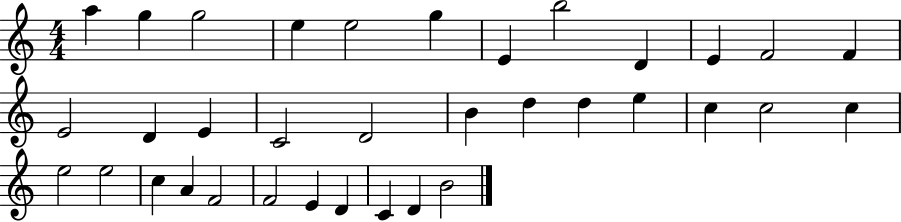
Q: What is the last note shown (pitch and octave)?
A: B4